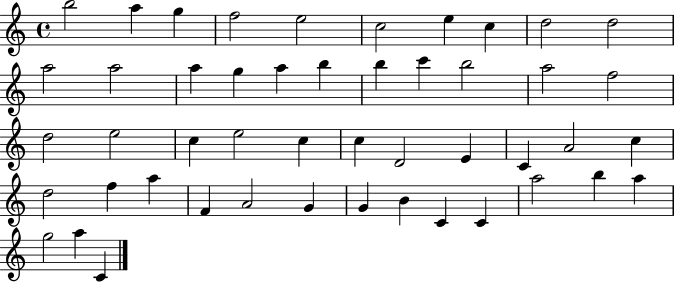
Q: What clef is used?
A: treble